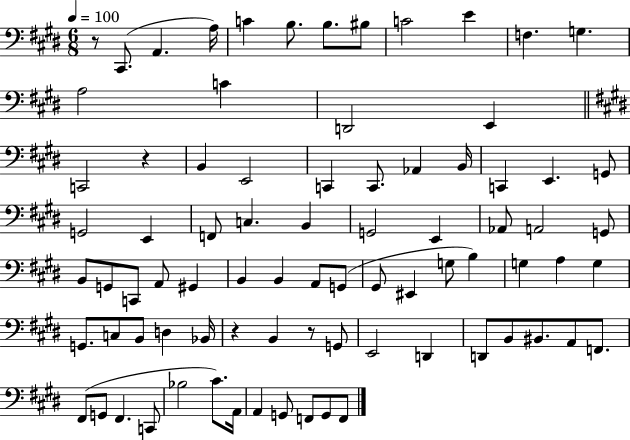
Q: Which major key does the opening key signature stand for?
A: E major